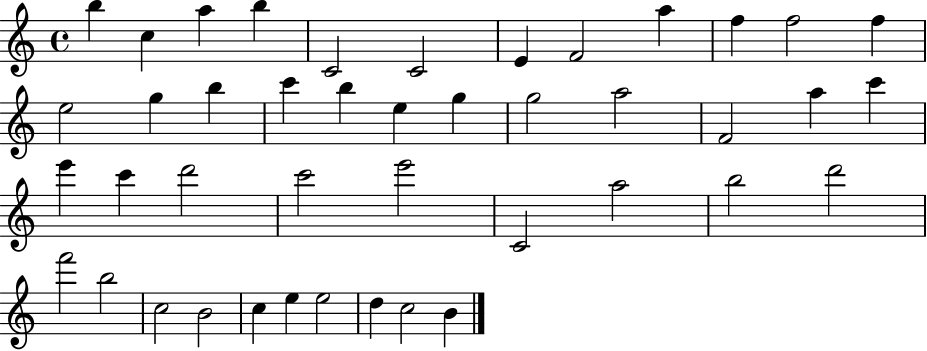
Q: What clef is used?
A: treble